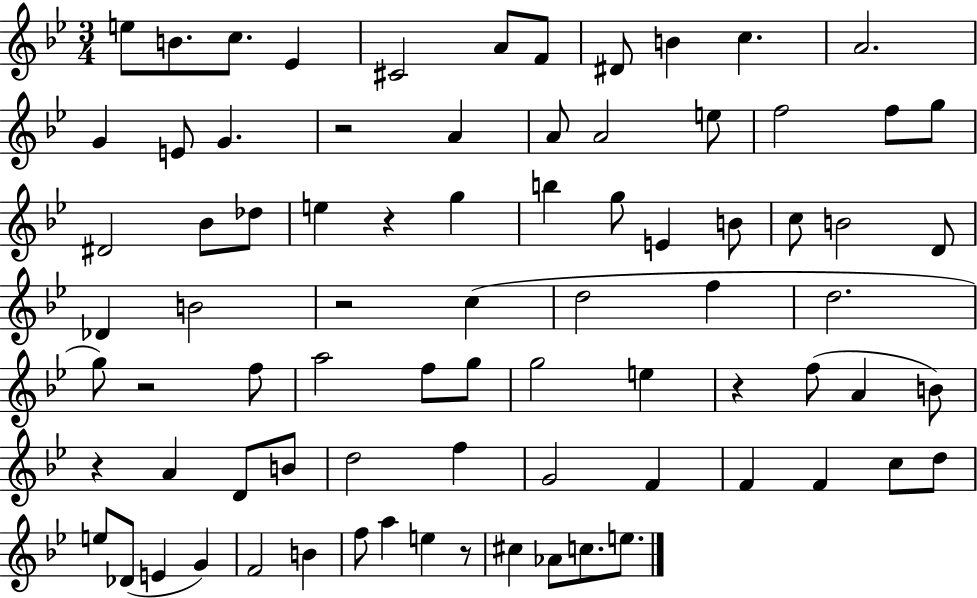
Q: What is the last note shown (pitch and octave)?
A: E5